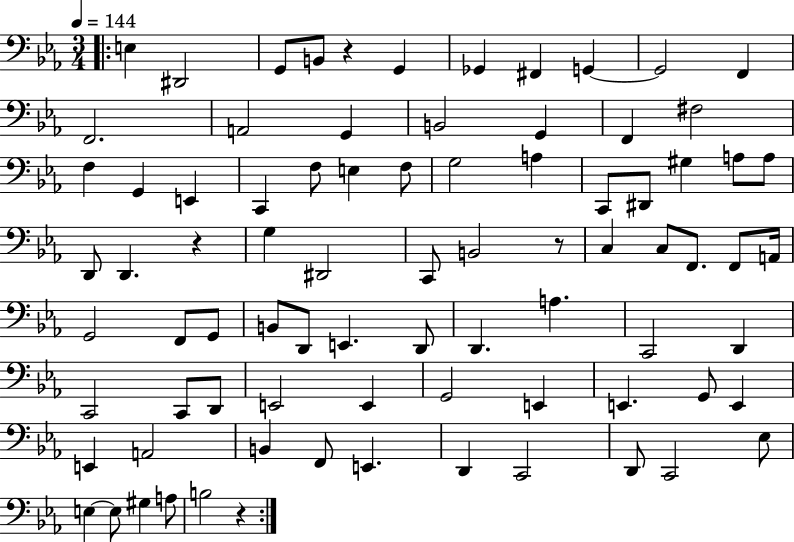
E3/q D#2/h G2/e B2/e R/q G2/q Gb2/q F#2/q G2/q G2/h F2/q F2/h. A2/h G2/q B2/h G2/q F2/q F#3/h F3/q G2/q E2/q C2/q F3/e E3/q F3/e G3/h A3/q C2/e D#2/e G#3/q A3/e A3/e D2/e D2/q. R/q G3/q D#2/h C2/e B2/h R/e C3/q C3/e F2/e. F2/e A2/s G2/h F2/e G2/e B2/e D2/e E2/q. D2/e D2/q. A3/q. C2/h D2/q C2/h C2/e D2/e E2/h E2/q G2/h E2/q E2/q. G2/e E2/q E2/q A2/h B2/q F2/e E2/q. D2/q C2/h D2/e C2/h Eb3/e E3/q E3/e G#3/q A3/e B3/h R/q